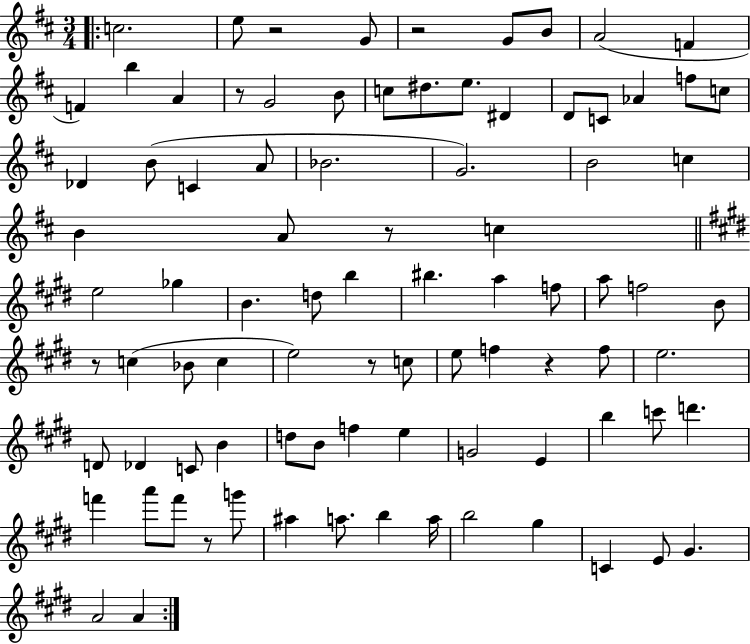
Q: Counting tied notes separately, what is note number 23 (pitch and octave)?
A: B4